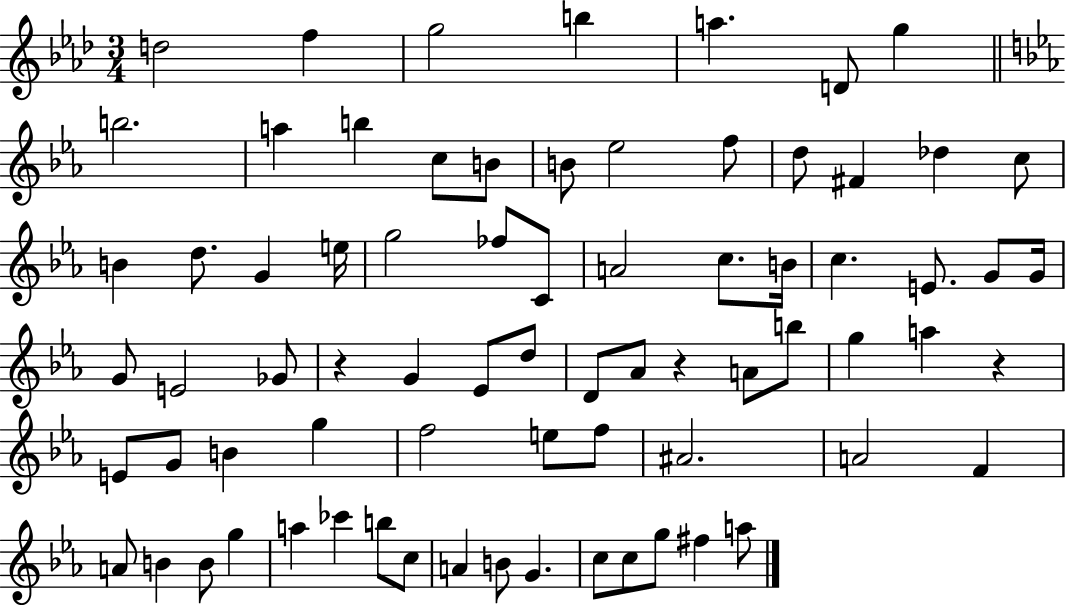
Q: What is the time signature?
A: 3/4